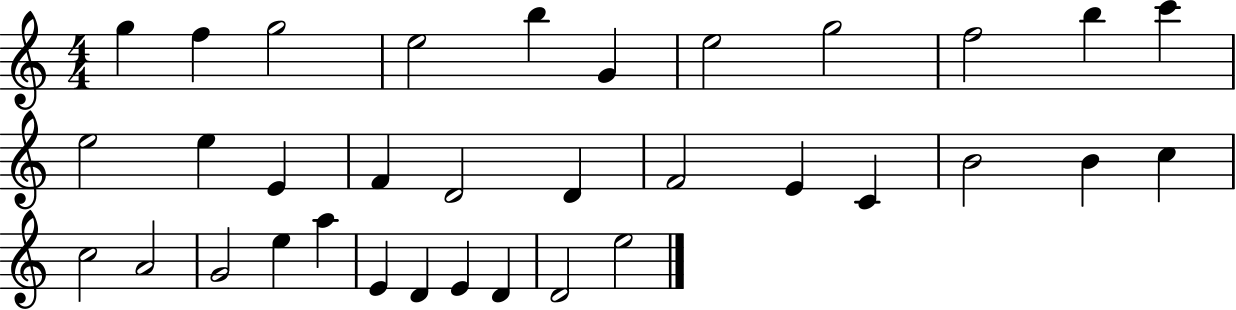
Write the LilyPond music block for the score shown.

{
  \clef treble
  \numericTimeSignature
  \time 4/4
  \key c \major
  g''4 f''4 g''2 | e''2 b''4 g'4 | e''2 g''2 | f''2 b''4 c'''4 | \break e''2 e''4 e'4 | f'4 d'2 d'4 | f'2 e'4 c'4 | b'2 b'4 c''4 | \break c''2 a'2 | g'2 e''4 a''4 | e'4 d'4 e'4 d'4 | d'2 e''2 | \break \bar "|."
}